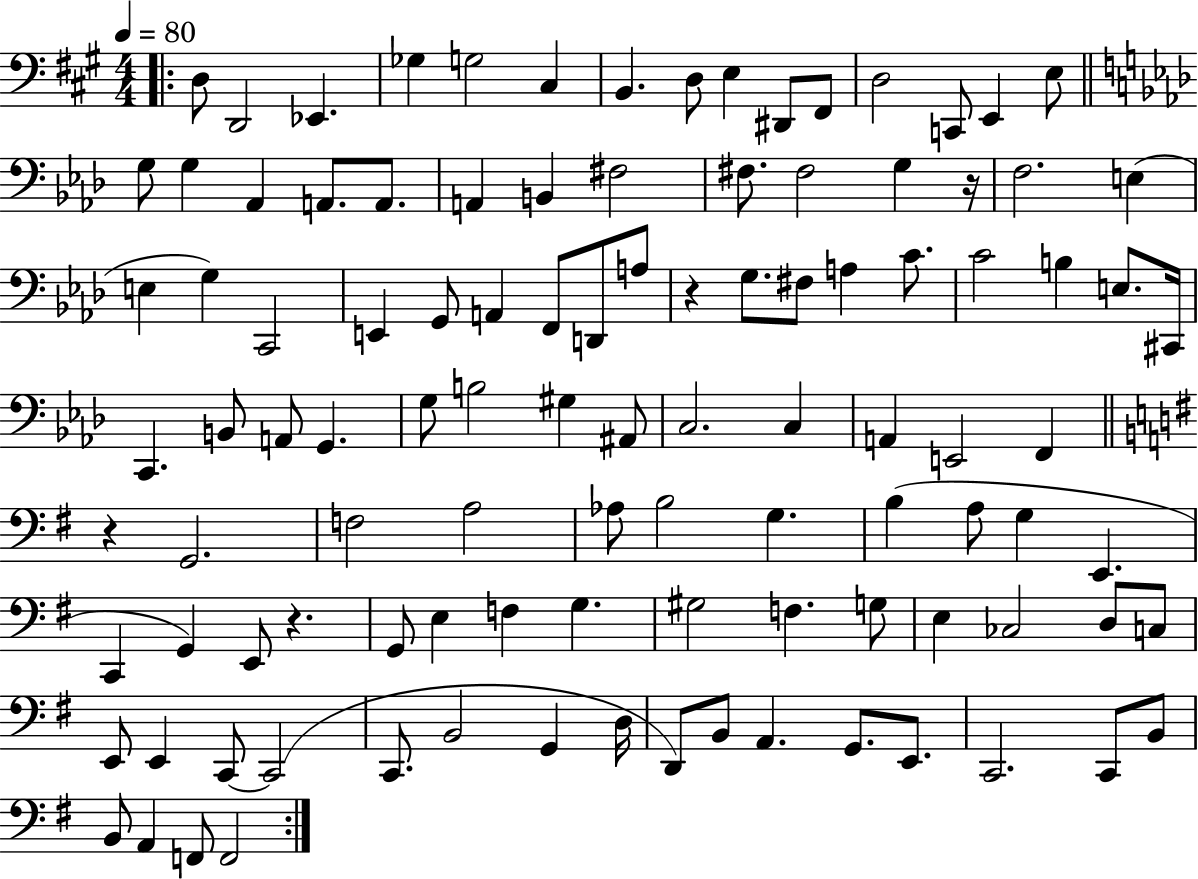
D3/e D2/h Eb2/q. Gb3/q G3/h C#3/q B2/q. D3/e E3/q D#2/e F#2/e D3/h C2/e E2/q E3/e G3/e G3/q Ab2/q A2/e. A2/e. A2/q B2/q F#3/h F#3/e. F#3/h G3/q R/s F3/h. E3/q E3/q G3/q C2/h E2/q G2/e A2/q F2/e D2/e A3/e R/q G3/e. F#3/e A3/q C4/e. C4/h B3/q E3/e. C#2/s C2/q. B2/e A2/e G2/q. G3/e B3/h G#3/q A#2/e C3/h. C3/q A2/q E2/h F2/q R/q G2/h. F3/h A3/h Ab3/e B3/h G3/q. B3/q A3/e G3/q E2/q. C2/q G2/q E2/e R/q. G2/e E3/q F3/q G3/q. G#3/h F3/q. G3/e E3/q Cb3/h D3/e C3/e E2/e E2/q C2/e C2/h C2/e. B2/h G2/q D3/s D2/e B2/e A2/q. G2/e. E2/e. C2/h. C2/e B2/e B2/e A2/q F2/e F2/h